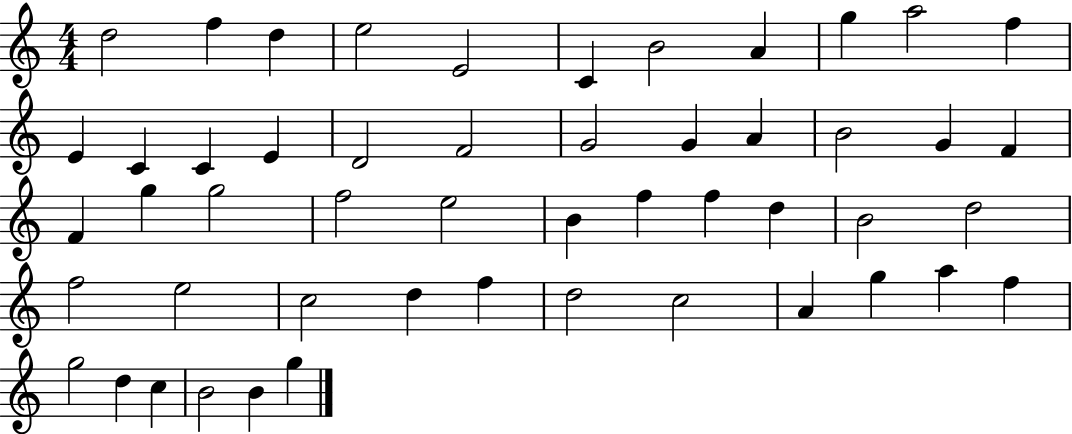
{
  \clef treble
  \numericTimeSignature
  \time 4/4
  \key c \major
  d''2 f''4 d''4 | e''2 e'2 | c'4 b'2 a'4 | g''4 a''2 f''4 | \break e'4 c'4 c'4 e'4 | d'2 f'2 | g'2 g'4 a'4 | b'2 g'4 f'4 | \break f'4 g''4 g''2 | f''2 e''2 | b'4 f''4 f''4 d''4 | b'2 d''2 | \break f''2 e''2 | c''2 d''4 f''4 | d''2 c''2 | a'4 g''4 a''4 f''4 | \break g''2 d''4 c''4 | b'2 b'4 g''4 | \bar "|."
}